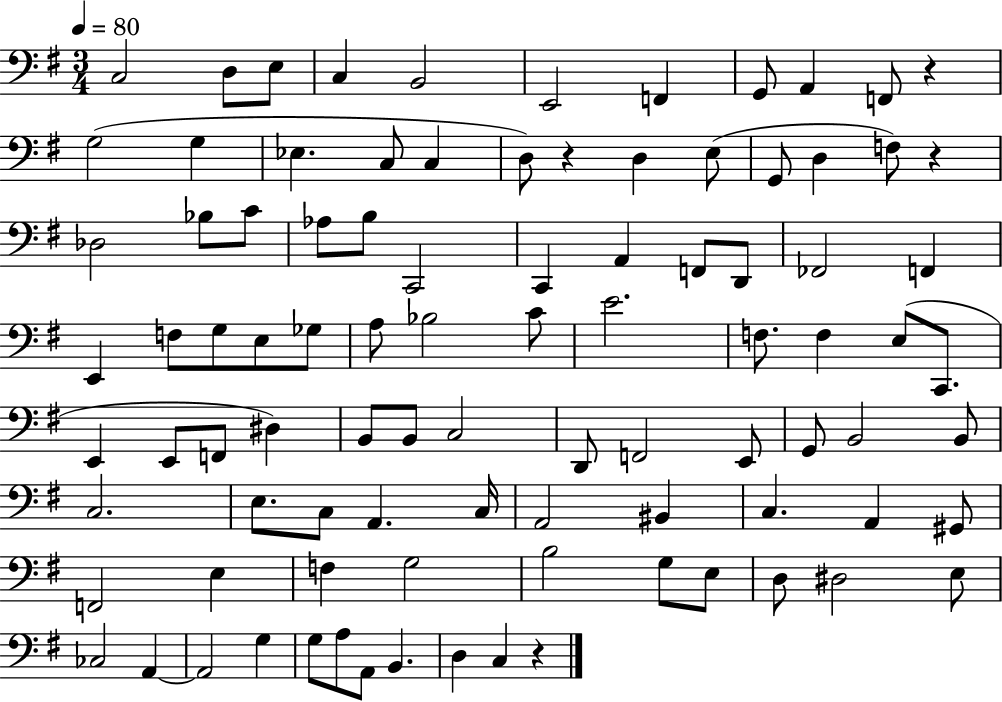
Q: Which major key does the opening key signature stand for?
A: G major